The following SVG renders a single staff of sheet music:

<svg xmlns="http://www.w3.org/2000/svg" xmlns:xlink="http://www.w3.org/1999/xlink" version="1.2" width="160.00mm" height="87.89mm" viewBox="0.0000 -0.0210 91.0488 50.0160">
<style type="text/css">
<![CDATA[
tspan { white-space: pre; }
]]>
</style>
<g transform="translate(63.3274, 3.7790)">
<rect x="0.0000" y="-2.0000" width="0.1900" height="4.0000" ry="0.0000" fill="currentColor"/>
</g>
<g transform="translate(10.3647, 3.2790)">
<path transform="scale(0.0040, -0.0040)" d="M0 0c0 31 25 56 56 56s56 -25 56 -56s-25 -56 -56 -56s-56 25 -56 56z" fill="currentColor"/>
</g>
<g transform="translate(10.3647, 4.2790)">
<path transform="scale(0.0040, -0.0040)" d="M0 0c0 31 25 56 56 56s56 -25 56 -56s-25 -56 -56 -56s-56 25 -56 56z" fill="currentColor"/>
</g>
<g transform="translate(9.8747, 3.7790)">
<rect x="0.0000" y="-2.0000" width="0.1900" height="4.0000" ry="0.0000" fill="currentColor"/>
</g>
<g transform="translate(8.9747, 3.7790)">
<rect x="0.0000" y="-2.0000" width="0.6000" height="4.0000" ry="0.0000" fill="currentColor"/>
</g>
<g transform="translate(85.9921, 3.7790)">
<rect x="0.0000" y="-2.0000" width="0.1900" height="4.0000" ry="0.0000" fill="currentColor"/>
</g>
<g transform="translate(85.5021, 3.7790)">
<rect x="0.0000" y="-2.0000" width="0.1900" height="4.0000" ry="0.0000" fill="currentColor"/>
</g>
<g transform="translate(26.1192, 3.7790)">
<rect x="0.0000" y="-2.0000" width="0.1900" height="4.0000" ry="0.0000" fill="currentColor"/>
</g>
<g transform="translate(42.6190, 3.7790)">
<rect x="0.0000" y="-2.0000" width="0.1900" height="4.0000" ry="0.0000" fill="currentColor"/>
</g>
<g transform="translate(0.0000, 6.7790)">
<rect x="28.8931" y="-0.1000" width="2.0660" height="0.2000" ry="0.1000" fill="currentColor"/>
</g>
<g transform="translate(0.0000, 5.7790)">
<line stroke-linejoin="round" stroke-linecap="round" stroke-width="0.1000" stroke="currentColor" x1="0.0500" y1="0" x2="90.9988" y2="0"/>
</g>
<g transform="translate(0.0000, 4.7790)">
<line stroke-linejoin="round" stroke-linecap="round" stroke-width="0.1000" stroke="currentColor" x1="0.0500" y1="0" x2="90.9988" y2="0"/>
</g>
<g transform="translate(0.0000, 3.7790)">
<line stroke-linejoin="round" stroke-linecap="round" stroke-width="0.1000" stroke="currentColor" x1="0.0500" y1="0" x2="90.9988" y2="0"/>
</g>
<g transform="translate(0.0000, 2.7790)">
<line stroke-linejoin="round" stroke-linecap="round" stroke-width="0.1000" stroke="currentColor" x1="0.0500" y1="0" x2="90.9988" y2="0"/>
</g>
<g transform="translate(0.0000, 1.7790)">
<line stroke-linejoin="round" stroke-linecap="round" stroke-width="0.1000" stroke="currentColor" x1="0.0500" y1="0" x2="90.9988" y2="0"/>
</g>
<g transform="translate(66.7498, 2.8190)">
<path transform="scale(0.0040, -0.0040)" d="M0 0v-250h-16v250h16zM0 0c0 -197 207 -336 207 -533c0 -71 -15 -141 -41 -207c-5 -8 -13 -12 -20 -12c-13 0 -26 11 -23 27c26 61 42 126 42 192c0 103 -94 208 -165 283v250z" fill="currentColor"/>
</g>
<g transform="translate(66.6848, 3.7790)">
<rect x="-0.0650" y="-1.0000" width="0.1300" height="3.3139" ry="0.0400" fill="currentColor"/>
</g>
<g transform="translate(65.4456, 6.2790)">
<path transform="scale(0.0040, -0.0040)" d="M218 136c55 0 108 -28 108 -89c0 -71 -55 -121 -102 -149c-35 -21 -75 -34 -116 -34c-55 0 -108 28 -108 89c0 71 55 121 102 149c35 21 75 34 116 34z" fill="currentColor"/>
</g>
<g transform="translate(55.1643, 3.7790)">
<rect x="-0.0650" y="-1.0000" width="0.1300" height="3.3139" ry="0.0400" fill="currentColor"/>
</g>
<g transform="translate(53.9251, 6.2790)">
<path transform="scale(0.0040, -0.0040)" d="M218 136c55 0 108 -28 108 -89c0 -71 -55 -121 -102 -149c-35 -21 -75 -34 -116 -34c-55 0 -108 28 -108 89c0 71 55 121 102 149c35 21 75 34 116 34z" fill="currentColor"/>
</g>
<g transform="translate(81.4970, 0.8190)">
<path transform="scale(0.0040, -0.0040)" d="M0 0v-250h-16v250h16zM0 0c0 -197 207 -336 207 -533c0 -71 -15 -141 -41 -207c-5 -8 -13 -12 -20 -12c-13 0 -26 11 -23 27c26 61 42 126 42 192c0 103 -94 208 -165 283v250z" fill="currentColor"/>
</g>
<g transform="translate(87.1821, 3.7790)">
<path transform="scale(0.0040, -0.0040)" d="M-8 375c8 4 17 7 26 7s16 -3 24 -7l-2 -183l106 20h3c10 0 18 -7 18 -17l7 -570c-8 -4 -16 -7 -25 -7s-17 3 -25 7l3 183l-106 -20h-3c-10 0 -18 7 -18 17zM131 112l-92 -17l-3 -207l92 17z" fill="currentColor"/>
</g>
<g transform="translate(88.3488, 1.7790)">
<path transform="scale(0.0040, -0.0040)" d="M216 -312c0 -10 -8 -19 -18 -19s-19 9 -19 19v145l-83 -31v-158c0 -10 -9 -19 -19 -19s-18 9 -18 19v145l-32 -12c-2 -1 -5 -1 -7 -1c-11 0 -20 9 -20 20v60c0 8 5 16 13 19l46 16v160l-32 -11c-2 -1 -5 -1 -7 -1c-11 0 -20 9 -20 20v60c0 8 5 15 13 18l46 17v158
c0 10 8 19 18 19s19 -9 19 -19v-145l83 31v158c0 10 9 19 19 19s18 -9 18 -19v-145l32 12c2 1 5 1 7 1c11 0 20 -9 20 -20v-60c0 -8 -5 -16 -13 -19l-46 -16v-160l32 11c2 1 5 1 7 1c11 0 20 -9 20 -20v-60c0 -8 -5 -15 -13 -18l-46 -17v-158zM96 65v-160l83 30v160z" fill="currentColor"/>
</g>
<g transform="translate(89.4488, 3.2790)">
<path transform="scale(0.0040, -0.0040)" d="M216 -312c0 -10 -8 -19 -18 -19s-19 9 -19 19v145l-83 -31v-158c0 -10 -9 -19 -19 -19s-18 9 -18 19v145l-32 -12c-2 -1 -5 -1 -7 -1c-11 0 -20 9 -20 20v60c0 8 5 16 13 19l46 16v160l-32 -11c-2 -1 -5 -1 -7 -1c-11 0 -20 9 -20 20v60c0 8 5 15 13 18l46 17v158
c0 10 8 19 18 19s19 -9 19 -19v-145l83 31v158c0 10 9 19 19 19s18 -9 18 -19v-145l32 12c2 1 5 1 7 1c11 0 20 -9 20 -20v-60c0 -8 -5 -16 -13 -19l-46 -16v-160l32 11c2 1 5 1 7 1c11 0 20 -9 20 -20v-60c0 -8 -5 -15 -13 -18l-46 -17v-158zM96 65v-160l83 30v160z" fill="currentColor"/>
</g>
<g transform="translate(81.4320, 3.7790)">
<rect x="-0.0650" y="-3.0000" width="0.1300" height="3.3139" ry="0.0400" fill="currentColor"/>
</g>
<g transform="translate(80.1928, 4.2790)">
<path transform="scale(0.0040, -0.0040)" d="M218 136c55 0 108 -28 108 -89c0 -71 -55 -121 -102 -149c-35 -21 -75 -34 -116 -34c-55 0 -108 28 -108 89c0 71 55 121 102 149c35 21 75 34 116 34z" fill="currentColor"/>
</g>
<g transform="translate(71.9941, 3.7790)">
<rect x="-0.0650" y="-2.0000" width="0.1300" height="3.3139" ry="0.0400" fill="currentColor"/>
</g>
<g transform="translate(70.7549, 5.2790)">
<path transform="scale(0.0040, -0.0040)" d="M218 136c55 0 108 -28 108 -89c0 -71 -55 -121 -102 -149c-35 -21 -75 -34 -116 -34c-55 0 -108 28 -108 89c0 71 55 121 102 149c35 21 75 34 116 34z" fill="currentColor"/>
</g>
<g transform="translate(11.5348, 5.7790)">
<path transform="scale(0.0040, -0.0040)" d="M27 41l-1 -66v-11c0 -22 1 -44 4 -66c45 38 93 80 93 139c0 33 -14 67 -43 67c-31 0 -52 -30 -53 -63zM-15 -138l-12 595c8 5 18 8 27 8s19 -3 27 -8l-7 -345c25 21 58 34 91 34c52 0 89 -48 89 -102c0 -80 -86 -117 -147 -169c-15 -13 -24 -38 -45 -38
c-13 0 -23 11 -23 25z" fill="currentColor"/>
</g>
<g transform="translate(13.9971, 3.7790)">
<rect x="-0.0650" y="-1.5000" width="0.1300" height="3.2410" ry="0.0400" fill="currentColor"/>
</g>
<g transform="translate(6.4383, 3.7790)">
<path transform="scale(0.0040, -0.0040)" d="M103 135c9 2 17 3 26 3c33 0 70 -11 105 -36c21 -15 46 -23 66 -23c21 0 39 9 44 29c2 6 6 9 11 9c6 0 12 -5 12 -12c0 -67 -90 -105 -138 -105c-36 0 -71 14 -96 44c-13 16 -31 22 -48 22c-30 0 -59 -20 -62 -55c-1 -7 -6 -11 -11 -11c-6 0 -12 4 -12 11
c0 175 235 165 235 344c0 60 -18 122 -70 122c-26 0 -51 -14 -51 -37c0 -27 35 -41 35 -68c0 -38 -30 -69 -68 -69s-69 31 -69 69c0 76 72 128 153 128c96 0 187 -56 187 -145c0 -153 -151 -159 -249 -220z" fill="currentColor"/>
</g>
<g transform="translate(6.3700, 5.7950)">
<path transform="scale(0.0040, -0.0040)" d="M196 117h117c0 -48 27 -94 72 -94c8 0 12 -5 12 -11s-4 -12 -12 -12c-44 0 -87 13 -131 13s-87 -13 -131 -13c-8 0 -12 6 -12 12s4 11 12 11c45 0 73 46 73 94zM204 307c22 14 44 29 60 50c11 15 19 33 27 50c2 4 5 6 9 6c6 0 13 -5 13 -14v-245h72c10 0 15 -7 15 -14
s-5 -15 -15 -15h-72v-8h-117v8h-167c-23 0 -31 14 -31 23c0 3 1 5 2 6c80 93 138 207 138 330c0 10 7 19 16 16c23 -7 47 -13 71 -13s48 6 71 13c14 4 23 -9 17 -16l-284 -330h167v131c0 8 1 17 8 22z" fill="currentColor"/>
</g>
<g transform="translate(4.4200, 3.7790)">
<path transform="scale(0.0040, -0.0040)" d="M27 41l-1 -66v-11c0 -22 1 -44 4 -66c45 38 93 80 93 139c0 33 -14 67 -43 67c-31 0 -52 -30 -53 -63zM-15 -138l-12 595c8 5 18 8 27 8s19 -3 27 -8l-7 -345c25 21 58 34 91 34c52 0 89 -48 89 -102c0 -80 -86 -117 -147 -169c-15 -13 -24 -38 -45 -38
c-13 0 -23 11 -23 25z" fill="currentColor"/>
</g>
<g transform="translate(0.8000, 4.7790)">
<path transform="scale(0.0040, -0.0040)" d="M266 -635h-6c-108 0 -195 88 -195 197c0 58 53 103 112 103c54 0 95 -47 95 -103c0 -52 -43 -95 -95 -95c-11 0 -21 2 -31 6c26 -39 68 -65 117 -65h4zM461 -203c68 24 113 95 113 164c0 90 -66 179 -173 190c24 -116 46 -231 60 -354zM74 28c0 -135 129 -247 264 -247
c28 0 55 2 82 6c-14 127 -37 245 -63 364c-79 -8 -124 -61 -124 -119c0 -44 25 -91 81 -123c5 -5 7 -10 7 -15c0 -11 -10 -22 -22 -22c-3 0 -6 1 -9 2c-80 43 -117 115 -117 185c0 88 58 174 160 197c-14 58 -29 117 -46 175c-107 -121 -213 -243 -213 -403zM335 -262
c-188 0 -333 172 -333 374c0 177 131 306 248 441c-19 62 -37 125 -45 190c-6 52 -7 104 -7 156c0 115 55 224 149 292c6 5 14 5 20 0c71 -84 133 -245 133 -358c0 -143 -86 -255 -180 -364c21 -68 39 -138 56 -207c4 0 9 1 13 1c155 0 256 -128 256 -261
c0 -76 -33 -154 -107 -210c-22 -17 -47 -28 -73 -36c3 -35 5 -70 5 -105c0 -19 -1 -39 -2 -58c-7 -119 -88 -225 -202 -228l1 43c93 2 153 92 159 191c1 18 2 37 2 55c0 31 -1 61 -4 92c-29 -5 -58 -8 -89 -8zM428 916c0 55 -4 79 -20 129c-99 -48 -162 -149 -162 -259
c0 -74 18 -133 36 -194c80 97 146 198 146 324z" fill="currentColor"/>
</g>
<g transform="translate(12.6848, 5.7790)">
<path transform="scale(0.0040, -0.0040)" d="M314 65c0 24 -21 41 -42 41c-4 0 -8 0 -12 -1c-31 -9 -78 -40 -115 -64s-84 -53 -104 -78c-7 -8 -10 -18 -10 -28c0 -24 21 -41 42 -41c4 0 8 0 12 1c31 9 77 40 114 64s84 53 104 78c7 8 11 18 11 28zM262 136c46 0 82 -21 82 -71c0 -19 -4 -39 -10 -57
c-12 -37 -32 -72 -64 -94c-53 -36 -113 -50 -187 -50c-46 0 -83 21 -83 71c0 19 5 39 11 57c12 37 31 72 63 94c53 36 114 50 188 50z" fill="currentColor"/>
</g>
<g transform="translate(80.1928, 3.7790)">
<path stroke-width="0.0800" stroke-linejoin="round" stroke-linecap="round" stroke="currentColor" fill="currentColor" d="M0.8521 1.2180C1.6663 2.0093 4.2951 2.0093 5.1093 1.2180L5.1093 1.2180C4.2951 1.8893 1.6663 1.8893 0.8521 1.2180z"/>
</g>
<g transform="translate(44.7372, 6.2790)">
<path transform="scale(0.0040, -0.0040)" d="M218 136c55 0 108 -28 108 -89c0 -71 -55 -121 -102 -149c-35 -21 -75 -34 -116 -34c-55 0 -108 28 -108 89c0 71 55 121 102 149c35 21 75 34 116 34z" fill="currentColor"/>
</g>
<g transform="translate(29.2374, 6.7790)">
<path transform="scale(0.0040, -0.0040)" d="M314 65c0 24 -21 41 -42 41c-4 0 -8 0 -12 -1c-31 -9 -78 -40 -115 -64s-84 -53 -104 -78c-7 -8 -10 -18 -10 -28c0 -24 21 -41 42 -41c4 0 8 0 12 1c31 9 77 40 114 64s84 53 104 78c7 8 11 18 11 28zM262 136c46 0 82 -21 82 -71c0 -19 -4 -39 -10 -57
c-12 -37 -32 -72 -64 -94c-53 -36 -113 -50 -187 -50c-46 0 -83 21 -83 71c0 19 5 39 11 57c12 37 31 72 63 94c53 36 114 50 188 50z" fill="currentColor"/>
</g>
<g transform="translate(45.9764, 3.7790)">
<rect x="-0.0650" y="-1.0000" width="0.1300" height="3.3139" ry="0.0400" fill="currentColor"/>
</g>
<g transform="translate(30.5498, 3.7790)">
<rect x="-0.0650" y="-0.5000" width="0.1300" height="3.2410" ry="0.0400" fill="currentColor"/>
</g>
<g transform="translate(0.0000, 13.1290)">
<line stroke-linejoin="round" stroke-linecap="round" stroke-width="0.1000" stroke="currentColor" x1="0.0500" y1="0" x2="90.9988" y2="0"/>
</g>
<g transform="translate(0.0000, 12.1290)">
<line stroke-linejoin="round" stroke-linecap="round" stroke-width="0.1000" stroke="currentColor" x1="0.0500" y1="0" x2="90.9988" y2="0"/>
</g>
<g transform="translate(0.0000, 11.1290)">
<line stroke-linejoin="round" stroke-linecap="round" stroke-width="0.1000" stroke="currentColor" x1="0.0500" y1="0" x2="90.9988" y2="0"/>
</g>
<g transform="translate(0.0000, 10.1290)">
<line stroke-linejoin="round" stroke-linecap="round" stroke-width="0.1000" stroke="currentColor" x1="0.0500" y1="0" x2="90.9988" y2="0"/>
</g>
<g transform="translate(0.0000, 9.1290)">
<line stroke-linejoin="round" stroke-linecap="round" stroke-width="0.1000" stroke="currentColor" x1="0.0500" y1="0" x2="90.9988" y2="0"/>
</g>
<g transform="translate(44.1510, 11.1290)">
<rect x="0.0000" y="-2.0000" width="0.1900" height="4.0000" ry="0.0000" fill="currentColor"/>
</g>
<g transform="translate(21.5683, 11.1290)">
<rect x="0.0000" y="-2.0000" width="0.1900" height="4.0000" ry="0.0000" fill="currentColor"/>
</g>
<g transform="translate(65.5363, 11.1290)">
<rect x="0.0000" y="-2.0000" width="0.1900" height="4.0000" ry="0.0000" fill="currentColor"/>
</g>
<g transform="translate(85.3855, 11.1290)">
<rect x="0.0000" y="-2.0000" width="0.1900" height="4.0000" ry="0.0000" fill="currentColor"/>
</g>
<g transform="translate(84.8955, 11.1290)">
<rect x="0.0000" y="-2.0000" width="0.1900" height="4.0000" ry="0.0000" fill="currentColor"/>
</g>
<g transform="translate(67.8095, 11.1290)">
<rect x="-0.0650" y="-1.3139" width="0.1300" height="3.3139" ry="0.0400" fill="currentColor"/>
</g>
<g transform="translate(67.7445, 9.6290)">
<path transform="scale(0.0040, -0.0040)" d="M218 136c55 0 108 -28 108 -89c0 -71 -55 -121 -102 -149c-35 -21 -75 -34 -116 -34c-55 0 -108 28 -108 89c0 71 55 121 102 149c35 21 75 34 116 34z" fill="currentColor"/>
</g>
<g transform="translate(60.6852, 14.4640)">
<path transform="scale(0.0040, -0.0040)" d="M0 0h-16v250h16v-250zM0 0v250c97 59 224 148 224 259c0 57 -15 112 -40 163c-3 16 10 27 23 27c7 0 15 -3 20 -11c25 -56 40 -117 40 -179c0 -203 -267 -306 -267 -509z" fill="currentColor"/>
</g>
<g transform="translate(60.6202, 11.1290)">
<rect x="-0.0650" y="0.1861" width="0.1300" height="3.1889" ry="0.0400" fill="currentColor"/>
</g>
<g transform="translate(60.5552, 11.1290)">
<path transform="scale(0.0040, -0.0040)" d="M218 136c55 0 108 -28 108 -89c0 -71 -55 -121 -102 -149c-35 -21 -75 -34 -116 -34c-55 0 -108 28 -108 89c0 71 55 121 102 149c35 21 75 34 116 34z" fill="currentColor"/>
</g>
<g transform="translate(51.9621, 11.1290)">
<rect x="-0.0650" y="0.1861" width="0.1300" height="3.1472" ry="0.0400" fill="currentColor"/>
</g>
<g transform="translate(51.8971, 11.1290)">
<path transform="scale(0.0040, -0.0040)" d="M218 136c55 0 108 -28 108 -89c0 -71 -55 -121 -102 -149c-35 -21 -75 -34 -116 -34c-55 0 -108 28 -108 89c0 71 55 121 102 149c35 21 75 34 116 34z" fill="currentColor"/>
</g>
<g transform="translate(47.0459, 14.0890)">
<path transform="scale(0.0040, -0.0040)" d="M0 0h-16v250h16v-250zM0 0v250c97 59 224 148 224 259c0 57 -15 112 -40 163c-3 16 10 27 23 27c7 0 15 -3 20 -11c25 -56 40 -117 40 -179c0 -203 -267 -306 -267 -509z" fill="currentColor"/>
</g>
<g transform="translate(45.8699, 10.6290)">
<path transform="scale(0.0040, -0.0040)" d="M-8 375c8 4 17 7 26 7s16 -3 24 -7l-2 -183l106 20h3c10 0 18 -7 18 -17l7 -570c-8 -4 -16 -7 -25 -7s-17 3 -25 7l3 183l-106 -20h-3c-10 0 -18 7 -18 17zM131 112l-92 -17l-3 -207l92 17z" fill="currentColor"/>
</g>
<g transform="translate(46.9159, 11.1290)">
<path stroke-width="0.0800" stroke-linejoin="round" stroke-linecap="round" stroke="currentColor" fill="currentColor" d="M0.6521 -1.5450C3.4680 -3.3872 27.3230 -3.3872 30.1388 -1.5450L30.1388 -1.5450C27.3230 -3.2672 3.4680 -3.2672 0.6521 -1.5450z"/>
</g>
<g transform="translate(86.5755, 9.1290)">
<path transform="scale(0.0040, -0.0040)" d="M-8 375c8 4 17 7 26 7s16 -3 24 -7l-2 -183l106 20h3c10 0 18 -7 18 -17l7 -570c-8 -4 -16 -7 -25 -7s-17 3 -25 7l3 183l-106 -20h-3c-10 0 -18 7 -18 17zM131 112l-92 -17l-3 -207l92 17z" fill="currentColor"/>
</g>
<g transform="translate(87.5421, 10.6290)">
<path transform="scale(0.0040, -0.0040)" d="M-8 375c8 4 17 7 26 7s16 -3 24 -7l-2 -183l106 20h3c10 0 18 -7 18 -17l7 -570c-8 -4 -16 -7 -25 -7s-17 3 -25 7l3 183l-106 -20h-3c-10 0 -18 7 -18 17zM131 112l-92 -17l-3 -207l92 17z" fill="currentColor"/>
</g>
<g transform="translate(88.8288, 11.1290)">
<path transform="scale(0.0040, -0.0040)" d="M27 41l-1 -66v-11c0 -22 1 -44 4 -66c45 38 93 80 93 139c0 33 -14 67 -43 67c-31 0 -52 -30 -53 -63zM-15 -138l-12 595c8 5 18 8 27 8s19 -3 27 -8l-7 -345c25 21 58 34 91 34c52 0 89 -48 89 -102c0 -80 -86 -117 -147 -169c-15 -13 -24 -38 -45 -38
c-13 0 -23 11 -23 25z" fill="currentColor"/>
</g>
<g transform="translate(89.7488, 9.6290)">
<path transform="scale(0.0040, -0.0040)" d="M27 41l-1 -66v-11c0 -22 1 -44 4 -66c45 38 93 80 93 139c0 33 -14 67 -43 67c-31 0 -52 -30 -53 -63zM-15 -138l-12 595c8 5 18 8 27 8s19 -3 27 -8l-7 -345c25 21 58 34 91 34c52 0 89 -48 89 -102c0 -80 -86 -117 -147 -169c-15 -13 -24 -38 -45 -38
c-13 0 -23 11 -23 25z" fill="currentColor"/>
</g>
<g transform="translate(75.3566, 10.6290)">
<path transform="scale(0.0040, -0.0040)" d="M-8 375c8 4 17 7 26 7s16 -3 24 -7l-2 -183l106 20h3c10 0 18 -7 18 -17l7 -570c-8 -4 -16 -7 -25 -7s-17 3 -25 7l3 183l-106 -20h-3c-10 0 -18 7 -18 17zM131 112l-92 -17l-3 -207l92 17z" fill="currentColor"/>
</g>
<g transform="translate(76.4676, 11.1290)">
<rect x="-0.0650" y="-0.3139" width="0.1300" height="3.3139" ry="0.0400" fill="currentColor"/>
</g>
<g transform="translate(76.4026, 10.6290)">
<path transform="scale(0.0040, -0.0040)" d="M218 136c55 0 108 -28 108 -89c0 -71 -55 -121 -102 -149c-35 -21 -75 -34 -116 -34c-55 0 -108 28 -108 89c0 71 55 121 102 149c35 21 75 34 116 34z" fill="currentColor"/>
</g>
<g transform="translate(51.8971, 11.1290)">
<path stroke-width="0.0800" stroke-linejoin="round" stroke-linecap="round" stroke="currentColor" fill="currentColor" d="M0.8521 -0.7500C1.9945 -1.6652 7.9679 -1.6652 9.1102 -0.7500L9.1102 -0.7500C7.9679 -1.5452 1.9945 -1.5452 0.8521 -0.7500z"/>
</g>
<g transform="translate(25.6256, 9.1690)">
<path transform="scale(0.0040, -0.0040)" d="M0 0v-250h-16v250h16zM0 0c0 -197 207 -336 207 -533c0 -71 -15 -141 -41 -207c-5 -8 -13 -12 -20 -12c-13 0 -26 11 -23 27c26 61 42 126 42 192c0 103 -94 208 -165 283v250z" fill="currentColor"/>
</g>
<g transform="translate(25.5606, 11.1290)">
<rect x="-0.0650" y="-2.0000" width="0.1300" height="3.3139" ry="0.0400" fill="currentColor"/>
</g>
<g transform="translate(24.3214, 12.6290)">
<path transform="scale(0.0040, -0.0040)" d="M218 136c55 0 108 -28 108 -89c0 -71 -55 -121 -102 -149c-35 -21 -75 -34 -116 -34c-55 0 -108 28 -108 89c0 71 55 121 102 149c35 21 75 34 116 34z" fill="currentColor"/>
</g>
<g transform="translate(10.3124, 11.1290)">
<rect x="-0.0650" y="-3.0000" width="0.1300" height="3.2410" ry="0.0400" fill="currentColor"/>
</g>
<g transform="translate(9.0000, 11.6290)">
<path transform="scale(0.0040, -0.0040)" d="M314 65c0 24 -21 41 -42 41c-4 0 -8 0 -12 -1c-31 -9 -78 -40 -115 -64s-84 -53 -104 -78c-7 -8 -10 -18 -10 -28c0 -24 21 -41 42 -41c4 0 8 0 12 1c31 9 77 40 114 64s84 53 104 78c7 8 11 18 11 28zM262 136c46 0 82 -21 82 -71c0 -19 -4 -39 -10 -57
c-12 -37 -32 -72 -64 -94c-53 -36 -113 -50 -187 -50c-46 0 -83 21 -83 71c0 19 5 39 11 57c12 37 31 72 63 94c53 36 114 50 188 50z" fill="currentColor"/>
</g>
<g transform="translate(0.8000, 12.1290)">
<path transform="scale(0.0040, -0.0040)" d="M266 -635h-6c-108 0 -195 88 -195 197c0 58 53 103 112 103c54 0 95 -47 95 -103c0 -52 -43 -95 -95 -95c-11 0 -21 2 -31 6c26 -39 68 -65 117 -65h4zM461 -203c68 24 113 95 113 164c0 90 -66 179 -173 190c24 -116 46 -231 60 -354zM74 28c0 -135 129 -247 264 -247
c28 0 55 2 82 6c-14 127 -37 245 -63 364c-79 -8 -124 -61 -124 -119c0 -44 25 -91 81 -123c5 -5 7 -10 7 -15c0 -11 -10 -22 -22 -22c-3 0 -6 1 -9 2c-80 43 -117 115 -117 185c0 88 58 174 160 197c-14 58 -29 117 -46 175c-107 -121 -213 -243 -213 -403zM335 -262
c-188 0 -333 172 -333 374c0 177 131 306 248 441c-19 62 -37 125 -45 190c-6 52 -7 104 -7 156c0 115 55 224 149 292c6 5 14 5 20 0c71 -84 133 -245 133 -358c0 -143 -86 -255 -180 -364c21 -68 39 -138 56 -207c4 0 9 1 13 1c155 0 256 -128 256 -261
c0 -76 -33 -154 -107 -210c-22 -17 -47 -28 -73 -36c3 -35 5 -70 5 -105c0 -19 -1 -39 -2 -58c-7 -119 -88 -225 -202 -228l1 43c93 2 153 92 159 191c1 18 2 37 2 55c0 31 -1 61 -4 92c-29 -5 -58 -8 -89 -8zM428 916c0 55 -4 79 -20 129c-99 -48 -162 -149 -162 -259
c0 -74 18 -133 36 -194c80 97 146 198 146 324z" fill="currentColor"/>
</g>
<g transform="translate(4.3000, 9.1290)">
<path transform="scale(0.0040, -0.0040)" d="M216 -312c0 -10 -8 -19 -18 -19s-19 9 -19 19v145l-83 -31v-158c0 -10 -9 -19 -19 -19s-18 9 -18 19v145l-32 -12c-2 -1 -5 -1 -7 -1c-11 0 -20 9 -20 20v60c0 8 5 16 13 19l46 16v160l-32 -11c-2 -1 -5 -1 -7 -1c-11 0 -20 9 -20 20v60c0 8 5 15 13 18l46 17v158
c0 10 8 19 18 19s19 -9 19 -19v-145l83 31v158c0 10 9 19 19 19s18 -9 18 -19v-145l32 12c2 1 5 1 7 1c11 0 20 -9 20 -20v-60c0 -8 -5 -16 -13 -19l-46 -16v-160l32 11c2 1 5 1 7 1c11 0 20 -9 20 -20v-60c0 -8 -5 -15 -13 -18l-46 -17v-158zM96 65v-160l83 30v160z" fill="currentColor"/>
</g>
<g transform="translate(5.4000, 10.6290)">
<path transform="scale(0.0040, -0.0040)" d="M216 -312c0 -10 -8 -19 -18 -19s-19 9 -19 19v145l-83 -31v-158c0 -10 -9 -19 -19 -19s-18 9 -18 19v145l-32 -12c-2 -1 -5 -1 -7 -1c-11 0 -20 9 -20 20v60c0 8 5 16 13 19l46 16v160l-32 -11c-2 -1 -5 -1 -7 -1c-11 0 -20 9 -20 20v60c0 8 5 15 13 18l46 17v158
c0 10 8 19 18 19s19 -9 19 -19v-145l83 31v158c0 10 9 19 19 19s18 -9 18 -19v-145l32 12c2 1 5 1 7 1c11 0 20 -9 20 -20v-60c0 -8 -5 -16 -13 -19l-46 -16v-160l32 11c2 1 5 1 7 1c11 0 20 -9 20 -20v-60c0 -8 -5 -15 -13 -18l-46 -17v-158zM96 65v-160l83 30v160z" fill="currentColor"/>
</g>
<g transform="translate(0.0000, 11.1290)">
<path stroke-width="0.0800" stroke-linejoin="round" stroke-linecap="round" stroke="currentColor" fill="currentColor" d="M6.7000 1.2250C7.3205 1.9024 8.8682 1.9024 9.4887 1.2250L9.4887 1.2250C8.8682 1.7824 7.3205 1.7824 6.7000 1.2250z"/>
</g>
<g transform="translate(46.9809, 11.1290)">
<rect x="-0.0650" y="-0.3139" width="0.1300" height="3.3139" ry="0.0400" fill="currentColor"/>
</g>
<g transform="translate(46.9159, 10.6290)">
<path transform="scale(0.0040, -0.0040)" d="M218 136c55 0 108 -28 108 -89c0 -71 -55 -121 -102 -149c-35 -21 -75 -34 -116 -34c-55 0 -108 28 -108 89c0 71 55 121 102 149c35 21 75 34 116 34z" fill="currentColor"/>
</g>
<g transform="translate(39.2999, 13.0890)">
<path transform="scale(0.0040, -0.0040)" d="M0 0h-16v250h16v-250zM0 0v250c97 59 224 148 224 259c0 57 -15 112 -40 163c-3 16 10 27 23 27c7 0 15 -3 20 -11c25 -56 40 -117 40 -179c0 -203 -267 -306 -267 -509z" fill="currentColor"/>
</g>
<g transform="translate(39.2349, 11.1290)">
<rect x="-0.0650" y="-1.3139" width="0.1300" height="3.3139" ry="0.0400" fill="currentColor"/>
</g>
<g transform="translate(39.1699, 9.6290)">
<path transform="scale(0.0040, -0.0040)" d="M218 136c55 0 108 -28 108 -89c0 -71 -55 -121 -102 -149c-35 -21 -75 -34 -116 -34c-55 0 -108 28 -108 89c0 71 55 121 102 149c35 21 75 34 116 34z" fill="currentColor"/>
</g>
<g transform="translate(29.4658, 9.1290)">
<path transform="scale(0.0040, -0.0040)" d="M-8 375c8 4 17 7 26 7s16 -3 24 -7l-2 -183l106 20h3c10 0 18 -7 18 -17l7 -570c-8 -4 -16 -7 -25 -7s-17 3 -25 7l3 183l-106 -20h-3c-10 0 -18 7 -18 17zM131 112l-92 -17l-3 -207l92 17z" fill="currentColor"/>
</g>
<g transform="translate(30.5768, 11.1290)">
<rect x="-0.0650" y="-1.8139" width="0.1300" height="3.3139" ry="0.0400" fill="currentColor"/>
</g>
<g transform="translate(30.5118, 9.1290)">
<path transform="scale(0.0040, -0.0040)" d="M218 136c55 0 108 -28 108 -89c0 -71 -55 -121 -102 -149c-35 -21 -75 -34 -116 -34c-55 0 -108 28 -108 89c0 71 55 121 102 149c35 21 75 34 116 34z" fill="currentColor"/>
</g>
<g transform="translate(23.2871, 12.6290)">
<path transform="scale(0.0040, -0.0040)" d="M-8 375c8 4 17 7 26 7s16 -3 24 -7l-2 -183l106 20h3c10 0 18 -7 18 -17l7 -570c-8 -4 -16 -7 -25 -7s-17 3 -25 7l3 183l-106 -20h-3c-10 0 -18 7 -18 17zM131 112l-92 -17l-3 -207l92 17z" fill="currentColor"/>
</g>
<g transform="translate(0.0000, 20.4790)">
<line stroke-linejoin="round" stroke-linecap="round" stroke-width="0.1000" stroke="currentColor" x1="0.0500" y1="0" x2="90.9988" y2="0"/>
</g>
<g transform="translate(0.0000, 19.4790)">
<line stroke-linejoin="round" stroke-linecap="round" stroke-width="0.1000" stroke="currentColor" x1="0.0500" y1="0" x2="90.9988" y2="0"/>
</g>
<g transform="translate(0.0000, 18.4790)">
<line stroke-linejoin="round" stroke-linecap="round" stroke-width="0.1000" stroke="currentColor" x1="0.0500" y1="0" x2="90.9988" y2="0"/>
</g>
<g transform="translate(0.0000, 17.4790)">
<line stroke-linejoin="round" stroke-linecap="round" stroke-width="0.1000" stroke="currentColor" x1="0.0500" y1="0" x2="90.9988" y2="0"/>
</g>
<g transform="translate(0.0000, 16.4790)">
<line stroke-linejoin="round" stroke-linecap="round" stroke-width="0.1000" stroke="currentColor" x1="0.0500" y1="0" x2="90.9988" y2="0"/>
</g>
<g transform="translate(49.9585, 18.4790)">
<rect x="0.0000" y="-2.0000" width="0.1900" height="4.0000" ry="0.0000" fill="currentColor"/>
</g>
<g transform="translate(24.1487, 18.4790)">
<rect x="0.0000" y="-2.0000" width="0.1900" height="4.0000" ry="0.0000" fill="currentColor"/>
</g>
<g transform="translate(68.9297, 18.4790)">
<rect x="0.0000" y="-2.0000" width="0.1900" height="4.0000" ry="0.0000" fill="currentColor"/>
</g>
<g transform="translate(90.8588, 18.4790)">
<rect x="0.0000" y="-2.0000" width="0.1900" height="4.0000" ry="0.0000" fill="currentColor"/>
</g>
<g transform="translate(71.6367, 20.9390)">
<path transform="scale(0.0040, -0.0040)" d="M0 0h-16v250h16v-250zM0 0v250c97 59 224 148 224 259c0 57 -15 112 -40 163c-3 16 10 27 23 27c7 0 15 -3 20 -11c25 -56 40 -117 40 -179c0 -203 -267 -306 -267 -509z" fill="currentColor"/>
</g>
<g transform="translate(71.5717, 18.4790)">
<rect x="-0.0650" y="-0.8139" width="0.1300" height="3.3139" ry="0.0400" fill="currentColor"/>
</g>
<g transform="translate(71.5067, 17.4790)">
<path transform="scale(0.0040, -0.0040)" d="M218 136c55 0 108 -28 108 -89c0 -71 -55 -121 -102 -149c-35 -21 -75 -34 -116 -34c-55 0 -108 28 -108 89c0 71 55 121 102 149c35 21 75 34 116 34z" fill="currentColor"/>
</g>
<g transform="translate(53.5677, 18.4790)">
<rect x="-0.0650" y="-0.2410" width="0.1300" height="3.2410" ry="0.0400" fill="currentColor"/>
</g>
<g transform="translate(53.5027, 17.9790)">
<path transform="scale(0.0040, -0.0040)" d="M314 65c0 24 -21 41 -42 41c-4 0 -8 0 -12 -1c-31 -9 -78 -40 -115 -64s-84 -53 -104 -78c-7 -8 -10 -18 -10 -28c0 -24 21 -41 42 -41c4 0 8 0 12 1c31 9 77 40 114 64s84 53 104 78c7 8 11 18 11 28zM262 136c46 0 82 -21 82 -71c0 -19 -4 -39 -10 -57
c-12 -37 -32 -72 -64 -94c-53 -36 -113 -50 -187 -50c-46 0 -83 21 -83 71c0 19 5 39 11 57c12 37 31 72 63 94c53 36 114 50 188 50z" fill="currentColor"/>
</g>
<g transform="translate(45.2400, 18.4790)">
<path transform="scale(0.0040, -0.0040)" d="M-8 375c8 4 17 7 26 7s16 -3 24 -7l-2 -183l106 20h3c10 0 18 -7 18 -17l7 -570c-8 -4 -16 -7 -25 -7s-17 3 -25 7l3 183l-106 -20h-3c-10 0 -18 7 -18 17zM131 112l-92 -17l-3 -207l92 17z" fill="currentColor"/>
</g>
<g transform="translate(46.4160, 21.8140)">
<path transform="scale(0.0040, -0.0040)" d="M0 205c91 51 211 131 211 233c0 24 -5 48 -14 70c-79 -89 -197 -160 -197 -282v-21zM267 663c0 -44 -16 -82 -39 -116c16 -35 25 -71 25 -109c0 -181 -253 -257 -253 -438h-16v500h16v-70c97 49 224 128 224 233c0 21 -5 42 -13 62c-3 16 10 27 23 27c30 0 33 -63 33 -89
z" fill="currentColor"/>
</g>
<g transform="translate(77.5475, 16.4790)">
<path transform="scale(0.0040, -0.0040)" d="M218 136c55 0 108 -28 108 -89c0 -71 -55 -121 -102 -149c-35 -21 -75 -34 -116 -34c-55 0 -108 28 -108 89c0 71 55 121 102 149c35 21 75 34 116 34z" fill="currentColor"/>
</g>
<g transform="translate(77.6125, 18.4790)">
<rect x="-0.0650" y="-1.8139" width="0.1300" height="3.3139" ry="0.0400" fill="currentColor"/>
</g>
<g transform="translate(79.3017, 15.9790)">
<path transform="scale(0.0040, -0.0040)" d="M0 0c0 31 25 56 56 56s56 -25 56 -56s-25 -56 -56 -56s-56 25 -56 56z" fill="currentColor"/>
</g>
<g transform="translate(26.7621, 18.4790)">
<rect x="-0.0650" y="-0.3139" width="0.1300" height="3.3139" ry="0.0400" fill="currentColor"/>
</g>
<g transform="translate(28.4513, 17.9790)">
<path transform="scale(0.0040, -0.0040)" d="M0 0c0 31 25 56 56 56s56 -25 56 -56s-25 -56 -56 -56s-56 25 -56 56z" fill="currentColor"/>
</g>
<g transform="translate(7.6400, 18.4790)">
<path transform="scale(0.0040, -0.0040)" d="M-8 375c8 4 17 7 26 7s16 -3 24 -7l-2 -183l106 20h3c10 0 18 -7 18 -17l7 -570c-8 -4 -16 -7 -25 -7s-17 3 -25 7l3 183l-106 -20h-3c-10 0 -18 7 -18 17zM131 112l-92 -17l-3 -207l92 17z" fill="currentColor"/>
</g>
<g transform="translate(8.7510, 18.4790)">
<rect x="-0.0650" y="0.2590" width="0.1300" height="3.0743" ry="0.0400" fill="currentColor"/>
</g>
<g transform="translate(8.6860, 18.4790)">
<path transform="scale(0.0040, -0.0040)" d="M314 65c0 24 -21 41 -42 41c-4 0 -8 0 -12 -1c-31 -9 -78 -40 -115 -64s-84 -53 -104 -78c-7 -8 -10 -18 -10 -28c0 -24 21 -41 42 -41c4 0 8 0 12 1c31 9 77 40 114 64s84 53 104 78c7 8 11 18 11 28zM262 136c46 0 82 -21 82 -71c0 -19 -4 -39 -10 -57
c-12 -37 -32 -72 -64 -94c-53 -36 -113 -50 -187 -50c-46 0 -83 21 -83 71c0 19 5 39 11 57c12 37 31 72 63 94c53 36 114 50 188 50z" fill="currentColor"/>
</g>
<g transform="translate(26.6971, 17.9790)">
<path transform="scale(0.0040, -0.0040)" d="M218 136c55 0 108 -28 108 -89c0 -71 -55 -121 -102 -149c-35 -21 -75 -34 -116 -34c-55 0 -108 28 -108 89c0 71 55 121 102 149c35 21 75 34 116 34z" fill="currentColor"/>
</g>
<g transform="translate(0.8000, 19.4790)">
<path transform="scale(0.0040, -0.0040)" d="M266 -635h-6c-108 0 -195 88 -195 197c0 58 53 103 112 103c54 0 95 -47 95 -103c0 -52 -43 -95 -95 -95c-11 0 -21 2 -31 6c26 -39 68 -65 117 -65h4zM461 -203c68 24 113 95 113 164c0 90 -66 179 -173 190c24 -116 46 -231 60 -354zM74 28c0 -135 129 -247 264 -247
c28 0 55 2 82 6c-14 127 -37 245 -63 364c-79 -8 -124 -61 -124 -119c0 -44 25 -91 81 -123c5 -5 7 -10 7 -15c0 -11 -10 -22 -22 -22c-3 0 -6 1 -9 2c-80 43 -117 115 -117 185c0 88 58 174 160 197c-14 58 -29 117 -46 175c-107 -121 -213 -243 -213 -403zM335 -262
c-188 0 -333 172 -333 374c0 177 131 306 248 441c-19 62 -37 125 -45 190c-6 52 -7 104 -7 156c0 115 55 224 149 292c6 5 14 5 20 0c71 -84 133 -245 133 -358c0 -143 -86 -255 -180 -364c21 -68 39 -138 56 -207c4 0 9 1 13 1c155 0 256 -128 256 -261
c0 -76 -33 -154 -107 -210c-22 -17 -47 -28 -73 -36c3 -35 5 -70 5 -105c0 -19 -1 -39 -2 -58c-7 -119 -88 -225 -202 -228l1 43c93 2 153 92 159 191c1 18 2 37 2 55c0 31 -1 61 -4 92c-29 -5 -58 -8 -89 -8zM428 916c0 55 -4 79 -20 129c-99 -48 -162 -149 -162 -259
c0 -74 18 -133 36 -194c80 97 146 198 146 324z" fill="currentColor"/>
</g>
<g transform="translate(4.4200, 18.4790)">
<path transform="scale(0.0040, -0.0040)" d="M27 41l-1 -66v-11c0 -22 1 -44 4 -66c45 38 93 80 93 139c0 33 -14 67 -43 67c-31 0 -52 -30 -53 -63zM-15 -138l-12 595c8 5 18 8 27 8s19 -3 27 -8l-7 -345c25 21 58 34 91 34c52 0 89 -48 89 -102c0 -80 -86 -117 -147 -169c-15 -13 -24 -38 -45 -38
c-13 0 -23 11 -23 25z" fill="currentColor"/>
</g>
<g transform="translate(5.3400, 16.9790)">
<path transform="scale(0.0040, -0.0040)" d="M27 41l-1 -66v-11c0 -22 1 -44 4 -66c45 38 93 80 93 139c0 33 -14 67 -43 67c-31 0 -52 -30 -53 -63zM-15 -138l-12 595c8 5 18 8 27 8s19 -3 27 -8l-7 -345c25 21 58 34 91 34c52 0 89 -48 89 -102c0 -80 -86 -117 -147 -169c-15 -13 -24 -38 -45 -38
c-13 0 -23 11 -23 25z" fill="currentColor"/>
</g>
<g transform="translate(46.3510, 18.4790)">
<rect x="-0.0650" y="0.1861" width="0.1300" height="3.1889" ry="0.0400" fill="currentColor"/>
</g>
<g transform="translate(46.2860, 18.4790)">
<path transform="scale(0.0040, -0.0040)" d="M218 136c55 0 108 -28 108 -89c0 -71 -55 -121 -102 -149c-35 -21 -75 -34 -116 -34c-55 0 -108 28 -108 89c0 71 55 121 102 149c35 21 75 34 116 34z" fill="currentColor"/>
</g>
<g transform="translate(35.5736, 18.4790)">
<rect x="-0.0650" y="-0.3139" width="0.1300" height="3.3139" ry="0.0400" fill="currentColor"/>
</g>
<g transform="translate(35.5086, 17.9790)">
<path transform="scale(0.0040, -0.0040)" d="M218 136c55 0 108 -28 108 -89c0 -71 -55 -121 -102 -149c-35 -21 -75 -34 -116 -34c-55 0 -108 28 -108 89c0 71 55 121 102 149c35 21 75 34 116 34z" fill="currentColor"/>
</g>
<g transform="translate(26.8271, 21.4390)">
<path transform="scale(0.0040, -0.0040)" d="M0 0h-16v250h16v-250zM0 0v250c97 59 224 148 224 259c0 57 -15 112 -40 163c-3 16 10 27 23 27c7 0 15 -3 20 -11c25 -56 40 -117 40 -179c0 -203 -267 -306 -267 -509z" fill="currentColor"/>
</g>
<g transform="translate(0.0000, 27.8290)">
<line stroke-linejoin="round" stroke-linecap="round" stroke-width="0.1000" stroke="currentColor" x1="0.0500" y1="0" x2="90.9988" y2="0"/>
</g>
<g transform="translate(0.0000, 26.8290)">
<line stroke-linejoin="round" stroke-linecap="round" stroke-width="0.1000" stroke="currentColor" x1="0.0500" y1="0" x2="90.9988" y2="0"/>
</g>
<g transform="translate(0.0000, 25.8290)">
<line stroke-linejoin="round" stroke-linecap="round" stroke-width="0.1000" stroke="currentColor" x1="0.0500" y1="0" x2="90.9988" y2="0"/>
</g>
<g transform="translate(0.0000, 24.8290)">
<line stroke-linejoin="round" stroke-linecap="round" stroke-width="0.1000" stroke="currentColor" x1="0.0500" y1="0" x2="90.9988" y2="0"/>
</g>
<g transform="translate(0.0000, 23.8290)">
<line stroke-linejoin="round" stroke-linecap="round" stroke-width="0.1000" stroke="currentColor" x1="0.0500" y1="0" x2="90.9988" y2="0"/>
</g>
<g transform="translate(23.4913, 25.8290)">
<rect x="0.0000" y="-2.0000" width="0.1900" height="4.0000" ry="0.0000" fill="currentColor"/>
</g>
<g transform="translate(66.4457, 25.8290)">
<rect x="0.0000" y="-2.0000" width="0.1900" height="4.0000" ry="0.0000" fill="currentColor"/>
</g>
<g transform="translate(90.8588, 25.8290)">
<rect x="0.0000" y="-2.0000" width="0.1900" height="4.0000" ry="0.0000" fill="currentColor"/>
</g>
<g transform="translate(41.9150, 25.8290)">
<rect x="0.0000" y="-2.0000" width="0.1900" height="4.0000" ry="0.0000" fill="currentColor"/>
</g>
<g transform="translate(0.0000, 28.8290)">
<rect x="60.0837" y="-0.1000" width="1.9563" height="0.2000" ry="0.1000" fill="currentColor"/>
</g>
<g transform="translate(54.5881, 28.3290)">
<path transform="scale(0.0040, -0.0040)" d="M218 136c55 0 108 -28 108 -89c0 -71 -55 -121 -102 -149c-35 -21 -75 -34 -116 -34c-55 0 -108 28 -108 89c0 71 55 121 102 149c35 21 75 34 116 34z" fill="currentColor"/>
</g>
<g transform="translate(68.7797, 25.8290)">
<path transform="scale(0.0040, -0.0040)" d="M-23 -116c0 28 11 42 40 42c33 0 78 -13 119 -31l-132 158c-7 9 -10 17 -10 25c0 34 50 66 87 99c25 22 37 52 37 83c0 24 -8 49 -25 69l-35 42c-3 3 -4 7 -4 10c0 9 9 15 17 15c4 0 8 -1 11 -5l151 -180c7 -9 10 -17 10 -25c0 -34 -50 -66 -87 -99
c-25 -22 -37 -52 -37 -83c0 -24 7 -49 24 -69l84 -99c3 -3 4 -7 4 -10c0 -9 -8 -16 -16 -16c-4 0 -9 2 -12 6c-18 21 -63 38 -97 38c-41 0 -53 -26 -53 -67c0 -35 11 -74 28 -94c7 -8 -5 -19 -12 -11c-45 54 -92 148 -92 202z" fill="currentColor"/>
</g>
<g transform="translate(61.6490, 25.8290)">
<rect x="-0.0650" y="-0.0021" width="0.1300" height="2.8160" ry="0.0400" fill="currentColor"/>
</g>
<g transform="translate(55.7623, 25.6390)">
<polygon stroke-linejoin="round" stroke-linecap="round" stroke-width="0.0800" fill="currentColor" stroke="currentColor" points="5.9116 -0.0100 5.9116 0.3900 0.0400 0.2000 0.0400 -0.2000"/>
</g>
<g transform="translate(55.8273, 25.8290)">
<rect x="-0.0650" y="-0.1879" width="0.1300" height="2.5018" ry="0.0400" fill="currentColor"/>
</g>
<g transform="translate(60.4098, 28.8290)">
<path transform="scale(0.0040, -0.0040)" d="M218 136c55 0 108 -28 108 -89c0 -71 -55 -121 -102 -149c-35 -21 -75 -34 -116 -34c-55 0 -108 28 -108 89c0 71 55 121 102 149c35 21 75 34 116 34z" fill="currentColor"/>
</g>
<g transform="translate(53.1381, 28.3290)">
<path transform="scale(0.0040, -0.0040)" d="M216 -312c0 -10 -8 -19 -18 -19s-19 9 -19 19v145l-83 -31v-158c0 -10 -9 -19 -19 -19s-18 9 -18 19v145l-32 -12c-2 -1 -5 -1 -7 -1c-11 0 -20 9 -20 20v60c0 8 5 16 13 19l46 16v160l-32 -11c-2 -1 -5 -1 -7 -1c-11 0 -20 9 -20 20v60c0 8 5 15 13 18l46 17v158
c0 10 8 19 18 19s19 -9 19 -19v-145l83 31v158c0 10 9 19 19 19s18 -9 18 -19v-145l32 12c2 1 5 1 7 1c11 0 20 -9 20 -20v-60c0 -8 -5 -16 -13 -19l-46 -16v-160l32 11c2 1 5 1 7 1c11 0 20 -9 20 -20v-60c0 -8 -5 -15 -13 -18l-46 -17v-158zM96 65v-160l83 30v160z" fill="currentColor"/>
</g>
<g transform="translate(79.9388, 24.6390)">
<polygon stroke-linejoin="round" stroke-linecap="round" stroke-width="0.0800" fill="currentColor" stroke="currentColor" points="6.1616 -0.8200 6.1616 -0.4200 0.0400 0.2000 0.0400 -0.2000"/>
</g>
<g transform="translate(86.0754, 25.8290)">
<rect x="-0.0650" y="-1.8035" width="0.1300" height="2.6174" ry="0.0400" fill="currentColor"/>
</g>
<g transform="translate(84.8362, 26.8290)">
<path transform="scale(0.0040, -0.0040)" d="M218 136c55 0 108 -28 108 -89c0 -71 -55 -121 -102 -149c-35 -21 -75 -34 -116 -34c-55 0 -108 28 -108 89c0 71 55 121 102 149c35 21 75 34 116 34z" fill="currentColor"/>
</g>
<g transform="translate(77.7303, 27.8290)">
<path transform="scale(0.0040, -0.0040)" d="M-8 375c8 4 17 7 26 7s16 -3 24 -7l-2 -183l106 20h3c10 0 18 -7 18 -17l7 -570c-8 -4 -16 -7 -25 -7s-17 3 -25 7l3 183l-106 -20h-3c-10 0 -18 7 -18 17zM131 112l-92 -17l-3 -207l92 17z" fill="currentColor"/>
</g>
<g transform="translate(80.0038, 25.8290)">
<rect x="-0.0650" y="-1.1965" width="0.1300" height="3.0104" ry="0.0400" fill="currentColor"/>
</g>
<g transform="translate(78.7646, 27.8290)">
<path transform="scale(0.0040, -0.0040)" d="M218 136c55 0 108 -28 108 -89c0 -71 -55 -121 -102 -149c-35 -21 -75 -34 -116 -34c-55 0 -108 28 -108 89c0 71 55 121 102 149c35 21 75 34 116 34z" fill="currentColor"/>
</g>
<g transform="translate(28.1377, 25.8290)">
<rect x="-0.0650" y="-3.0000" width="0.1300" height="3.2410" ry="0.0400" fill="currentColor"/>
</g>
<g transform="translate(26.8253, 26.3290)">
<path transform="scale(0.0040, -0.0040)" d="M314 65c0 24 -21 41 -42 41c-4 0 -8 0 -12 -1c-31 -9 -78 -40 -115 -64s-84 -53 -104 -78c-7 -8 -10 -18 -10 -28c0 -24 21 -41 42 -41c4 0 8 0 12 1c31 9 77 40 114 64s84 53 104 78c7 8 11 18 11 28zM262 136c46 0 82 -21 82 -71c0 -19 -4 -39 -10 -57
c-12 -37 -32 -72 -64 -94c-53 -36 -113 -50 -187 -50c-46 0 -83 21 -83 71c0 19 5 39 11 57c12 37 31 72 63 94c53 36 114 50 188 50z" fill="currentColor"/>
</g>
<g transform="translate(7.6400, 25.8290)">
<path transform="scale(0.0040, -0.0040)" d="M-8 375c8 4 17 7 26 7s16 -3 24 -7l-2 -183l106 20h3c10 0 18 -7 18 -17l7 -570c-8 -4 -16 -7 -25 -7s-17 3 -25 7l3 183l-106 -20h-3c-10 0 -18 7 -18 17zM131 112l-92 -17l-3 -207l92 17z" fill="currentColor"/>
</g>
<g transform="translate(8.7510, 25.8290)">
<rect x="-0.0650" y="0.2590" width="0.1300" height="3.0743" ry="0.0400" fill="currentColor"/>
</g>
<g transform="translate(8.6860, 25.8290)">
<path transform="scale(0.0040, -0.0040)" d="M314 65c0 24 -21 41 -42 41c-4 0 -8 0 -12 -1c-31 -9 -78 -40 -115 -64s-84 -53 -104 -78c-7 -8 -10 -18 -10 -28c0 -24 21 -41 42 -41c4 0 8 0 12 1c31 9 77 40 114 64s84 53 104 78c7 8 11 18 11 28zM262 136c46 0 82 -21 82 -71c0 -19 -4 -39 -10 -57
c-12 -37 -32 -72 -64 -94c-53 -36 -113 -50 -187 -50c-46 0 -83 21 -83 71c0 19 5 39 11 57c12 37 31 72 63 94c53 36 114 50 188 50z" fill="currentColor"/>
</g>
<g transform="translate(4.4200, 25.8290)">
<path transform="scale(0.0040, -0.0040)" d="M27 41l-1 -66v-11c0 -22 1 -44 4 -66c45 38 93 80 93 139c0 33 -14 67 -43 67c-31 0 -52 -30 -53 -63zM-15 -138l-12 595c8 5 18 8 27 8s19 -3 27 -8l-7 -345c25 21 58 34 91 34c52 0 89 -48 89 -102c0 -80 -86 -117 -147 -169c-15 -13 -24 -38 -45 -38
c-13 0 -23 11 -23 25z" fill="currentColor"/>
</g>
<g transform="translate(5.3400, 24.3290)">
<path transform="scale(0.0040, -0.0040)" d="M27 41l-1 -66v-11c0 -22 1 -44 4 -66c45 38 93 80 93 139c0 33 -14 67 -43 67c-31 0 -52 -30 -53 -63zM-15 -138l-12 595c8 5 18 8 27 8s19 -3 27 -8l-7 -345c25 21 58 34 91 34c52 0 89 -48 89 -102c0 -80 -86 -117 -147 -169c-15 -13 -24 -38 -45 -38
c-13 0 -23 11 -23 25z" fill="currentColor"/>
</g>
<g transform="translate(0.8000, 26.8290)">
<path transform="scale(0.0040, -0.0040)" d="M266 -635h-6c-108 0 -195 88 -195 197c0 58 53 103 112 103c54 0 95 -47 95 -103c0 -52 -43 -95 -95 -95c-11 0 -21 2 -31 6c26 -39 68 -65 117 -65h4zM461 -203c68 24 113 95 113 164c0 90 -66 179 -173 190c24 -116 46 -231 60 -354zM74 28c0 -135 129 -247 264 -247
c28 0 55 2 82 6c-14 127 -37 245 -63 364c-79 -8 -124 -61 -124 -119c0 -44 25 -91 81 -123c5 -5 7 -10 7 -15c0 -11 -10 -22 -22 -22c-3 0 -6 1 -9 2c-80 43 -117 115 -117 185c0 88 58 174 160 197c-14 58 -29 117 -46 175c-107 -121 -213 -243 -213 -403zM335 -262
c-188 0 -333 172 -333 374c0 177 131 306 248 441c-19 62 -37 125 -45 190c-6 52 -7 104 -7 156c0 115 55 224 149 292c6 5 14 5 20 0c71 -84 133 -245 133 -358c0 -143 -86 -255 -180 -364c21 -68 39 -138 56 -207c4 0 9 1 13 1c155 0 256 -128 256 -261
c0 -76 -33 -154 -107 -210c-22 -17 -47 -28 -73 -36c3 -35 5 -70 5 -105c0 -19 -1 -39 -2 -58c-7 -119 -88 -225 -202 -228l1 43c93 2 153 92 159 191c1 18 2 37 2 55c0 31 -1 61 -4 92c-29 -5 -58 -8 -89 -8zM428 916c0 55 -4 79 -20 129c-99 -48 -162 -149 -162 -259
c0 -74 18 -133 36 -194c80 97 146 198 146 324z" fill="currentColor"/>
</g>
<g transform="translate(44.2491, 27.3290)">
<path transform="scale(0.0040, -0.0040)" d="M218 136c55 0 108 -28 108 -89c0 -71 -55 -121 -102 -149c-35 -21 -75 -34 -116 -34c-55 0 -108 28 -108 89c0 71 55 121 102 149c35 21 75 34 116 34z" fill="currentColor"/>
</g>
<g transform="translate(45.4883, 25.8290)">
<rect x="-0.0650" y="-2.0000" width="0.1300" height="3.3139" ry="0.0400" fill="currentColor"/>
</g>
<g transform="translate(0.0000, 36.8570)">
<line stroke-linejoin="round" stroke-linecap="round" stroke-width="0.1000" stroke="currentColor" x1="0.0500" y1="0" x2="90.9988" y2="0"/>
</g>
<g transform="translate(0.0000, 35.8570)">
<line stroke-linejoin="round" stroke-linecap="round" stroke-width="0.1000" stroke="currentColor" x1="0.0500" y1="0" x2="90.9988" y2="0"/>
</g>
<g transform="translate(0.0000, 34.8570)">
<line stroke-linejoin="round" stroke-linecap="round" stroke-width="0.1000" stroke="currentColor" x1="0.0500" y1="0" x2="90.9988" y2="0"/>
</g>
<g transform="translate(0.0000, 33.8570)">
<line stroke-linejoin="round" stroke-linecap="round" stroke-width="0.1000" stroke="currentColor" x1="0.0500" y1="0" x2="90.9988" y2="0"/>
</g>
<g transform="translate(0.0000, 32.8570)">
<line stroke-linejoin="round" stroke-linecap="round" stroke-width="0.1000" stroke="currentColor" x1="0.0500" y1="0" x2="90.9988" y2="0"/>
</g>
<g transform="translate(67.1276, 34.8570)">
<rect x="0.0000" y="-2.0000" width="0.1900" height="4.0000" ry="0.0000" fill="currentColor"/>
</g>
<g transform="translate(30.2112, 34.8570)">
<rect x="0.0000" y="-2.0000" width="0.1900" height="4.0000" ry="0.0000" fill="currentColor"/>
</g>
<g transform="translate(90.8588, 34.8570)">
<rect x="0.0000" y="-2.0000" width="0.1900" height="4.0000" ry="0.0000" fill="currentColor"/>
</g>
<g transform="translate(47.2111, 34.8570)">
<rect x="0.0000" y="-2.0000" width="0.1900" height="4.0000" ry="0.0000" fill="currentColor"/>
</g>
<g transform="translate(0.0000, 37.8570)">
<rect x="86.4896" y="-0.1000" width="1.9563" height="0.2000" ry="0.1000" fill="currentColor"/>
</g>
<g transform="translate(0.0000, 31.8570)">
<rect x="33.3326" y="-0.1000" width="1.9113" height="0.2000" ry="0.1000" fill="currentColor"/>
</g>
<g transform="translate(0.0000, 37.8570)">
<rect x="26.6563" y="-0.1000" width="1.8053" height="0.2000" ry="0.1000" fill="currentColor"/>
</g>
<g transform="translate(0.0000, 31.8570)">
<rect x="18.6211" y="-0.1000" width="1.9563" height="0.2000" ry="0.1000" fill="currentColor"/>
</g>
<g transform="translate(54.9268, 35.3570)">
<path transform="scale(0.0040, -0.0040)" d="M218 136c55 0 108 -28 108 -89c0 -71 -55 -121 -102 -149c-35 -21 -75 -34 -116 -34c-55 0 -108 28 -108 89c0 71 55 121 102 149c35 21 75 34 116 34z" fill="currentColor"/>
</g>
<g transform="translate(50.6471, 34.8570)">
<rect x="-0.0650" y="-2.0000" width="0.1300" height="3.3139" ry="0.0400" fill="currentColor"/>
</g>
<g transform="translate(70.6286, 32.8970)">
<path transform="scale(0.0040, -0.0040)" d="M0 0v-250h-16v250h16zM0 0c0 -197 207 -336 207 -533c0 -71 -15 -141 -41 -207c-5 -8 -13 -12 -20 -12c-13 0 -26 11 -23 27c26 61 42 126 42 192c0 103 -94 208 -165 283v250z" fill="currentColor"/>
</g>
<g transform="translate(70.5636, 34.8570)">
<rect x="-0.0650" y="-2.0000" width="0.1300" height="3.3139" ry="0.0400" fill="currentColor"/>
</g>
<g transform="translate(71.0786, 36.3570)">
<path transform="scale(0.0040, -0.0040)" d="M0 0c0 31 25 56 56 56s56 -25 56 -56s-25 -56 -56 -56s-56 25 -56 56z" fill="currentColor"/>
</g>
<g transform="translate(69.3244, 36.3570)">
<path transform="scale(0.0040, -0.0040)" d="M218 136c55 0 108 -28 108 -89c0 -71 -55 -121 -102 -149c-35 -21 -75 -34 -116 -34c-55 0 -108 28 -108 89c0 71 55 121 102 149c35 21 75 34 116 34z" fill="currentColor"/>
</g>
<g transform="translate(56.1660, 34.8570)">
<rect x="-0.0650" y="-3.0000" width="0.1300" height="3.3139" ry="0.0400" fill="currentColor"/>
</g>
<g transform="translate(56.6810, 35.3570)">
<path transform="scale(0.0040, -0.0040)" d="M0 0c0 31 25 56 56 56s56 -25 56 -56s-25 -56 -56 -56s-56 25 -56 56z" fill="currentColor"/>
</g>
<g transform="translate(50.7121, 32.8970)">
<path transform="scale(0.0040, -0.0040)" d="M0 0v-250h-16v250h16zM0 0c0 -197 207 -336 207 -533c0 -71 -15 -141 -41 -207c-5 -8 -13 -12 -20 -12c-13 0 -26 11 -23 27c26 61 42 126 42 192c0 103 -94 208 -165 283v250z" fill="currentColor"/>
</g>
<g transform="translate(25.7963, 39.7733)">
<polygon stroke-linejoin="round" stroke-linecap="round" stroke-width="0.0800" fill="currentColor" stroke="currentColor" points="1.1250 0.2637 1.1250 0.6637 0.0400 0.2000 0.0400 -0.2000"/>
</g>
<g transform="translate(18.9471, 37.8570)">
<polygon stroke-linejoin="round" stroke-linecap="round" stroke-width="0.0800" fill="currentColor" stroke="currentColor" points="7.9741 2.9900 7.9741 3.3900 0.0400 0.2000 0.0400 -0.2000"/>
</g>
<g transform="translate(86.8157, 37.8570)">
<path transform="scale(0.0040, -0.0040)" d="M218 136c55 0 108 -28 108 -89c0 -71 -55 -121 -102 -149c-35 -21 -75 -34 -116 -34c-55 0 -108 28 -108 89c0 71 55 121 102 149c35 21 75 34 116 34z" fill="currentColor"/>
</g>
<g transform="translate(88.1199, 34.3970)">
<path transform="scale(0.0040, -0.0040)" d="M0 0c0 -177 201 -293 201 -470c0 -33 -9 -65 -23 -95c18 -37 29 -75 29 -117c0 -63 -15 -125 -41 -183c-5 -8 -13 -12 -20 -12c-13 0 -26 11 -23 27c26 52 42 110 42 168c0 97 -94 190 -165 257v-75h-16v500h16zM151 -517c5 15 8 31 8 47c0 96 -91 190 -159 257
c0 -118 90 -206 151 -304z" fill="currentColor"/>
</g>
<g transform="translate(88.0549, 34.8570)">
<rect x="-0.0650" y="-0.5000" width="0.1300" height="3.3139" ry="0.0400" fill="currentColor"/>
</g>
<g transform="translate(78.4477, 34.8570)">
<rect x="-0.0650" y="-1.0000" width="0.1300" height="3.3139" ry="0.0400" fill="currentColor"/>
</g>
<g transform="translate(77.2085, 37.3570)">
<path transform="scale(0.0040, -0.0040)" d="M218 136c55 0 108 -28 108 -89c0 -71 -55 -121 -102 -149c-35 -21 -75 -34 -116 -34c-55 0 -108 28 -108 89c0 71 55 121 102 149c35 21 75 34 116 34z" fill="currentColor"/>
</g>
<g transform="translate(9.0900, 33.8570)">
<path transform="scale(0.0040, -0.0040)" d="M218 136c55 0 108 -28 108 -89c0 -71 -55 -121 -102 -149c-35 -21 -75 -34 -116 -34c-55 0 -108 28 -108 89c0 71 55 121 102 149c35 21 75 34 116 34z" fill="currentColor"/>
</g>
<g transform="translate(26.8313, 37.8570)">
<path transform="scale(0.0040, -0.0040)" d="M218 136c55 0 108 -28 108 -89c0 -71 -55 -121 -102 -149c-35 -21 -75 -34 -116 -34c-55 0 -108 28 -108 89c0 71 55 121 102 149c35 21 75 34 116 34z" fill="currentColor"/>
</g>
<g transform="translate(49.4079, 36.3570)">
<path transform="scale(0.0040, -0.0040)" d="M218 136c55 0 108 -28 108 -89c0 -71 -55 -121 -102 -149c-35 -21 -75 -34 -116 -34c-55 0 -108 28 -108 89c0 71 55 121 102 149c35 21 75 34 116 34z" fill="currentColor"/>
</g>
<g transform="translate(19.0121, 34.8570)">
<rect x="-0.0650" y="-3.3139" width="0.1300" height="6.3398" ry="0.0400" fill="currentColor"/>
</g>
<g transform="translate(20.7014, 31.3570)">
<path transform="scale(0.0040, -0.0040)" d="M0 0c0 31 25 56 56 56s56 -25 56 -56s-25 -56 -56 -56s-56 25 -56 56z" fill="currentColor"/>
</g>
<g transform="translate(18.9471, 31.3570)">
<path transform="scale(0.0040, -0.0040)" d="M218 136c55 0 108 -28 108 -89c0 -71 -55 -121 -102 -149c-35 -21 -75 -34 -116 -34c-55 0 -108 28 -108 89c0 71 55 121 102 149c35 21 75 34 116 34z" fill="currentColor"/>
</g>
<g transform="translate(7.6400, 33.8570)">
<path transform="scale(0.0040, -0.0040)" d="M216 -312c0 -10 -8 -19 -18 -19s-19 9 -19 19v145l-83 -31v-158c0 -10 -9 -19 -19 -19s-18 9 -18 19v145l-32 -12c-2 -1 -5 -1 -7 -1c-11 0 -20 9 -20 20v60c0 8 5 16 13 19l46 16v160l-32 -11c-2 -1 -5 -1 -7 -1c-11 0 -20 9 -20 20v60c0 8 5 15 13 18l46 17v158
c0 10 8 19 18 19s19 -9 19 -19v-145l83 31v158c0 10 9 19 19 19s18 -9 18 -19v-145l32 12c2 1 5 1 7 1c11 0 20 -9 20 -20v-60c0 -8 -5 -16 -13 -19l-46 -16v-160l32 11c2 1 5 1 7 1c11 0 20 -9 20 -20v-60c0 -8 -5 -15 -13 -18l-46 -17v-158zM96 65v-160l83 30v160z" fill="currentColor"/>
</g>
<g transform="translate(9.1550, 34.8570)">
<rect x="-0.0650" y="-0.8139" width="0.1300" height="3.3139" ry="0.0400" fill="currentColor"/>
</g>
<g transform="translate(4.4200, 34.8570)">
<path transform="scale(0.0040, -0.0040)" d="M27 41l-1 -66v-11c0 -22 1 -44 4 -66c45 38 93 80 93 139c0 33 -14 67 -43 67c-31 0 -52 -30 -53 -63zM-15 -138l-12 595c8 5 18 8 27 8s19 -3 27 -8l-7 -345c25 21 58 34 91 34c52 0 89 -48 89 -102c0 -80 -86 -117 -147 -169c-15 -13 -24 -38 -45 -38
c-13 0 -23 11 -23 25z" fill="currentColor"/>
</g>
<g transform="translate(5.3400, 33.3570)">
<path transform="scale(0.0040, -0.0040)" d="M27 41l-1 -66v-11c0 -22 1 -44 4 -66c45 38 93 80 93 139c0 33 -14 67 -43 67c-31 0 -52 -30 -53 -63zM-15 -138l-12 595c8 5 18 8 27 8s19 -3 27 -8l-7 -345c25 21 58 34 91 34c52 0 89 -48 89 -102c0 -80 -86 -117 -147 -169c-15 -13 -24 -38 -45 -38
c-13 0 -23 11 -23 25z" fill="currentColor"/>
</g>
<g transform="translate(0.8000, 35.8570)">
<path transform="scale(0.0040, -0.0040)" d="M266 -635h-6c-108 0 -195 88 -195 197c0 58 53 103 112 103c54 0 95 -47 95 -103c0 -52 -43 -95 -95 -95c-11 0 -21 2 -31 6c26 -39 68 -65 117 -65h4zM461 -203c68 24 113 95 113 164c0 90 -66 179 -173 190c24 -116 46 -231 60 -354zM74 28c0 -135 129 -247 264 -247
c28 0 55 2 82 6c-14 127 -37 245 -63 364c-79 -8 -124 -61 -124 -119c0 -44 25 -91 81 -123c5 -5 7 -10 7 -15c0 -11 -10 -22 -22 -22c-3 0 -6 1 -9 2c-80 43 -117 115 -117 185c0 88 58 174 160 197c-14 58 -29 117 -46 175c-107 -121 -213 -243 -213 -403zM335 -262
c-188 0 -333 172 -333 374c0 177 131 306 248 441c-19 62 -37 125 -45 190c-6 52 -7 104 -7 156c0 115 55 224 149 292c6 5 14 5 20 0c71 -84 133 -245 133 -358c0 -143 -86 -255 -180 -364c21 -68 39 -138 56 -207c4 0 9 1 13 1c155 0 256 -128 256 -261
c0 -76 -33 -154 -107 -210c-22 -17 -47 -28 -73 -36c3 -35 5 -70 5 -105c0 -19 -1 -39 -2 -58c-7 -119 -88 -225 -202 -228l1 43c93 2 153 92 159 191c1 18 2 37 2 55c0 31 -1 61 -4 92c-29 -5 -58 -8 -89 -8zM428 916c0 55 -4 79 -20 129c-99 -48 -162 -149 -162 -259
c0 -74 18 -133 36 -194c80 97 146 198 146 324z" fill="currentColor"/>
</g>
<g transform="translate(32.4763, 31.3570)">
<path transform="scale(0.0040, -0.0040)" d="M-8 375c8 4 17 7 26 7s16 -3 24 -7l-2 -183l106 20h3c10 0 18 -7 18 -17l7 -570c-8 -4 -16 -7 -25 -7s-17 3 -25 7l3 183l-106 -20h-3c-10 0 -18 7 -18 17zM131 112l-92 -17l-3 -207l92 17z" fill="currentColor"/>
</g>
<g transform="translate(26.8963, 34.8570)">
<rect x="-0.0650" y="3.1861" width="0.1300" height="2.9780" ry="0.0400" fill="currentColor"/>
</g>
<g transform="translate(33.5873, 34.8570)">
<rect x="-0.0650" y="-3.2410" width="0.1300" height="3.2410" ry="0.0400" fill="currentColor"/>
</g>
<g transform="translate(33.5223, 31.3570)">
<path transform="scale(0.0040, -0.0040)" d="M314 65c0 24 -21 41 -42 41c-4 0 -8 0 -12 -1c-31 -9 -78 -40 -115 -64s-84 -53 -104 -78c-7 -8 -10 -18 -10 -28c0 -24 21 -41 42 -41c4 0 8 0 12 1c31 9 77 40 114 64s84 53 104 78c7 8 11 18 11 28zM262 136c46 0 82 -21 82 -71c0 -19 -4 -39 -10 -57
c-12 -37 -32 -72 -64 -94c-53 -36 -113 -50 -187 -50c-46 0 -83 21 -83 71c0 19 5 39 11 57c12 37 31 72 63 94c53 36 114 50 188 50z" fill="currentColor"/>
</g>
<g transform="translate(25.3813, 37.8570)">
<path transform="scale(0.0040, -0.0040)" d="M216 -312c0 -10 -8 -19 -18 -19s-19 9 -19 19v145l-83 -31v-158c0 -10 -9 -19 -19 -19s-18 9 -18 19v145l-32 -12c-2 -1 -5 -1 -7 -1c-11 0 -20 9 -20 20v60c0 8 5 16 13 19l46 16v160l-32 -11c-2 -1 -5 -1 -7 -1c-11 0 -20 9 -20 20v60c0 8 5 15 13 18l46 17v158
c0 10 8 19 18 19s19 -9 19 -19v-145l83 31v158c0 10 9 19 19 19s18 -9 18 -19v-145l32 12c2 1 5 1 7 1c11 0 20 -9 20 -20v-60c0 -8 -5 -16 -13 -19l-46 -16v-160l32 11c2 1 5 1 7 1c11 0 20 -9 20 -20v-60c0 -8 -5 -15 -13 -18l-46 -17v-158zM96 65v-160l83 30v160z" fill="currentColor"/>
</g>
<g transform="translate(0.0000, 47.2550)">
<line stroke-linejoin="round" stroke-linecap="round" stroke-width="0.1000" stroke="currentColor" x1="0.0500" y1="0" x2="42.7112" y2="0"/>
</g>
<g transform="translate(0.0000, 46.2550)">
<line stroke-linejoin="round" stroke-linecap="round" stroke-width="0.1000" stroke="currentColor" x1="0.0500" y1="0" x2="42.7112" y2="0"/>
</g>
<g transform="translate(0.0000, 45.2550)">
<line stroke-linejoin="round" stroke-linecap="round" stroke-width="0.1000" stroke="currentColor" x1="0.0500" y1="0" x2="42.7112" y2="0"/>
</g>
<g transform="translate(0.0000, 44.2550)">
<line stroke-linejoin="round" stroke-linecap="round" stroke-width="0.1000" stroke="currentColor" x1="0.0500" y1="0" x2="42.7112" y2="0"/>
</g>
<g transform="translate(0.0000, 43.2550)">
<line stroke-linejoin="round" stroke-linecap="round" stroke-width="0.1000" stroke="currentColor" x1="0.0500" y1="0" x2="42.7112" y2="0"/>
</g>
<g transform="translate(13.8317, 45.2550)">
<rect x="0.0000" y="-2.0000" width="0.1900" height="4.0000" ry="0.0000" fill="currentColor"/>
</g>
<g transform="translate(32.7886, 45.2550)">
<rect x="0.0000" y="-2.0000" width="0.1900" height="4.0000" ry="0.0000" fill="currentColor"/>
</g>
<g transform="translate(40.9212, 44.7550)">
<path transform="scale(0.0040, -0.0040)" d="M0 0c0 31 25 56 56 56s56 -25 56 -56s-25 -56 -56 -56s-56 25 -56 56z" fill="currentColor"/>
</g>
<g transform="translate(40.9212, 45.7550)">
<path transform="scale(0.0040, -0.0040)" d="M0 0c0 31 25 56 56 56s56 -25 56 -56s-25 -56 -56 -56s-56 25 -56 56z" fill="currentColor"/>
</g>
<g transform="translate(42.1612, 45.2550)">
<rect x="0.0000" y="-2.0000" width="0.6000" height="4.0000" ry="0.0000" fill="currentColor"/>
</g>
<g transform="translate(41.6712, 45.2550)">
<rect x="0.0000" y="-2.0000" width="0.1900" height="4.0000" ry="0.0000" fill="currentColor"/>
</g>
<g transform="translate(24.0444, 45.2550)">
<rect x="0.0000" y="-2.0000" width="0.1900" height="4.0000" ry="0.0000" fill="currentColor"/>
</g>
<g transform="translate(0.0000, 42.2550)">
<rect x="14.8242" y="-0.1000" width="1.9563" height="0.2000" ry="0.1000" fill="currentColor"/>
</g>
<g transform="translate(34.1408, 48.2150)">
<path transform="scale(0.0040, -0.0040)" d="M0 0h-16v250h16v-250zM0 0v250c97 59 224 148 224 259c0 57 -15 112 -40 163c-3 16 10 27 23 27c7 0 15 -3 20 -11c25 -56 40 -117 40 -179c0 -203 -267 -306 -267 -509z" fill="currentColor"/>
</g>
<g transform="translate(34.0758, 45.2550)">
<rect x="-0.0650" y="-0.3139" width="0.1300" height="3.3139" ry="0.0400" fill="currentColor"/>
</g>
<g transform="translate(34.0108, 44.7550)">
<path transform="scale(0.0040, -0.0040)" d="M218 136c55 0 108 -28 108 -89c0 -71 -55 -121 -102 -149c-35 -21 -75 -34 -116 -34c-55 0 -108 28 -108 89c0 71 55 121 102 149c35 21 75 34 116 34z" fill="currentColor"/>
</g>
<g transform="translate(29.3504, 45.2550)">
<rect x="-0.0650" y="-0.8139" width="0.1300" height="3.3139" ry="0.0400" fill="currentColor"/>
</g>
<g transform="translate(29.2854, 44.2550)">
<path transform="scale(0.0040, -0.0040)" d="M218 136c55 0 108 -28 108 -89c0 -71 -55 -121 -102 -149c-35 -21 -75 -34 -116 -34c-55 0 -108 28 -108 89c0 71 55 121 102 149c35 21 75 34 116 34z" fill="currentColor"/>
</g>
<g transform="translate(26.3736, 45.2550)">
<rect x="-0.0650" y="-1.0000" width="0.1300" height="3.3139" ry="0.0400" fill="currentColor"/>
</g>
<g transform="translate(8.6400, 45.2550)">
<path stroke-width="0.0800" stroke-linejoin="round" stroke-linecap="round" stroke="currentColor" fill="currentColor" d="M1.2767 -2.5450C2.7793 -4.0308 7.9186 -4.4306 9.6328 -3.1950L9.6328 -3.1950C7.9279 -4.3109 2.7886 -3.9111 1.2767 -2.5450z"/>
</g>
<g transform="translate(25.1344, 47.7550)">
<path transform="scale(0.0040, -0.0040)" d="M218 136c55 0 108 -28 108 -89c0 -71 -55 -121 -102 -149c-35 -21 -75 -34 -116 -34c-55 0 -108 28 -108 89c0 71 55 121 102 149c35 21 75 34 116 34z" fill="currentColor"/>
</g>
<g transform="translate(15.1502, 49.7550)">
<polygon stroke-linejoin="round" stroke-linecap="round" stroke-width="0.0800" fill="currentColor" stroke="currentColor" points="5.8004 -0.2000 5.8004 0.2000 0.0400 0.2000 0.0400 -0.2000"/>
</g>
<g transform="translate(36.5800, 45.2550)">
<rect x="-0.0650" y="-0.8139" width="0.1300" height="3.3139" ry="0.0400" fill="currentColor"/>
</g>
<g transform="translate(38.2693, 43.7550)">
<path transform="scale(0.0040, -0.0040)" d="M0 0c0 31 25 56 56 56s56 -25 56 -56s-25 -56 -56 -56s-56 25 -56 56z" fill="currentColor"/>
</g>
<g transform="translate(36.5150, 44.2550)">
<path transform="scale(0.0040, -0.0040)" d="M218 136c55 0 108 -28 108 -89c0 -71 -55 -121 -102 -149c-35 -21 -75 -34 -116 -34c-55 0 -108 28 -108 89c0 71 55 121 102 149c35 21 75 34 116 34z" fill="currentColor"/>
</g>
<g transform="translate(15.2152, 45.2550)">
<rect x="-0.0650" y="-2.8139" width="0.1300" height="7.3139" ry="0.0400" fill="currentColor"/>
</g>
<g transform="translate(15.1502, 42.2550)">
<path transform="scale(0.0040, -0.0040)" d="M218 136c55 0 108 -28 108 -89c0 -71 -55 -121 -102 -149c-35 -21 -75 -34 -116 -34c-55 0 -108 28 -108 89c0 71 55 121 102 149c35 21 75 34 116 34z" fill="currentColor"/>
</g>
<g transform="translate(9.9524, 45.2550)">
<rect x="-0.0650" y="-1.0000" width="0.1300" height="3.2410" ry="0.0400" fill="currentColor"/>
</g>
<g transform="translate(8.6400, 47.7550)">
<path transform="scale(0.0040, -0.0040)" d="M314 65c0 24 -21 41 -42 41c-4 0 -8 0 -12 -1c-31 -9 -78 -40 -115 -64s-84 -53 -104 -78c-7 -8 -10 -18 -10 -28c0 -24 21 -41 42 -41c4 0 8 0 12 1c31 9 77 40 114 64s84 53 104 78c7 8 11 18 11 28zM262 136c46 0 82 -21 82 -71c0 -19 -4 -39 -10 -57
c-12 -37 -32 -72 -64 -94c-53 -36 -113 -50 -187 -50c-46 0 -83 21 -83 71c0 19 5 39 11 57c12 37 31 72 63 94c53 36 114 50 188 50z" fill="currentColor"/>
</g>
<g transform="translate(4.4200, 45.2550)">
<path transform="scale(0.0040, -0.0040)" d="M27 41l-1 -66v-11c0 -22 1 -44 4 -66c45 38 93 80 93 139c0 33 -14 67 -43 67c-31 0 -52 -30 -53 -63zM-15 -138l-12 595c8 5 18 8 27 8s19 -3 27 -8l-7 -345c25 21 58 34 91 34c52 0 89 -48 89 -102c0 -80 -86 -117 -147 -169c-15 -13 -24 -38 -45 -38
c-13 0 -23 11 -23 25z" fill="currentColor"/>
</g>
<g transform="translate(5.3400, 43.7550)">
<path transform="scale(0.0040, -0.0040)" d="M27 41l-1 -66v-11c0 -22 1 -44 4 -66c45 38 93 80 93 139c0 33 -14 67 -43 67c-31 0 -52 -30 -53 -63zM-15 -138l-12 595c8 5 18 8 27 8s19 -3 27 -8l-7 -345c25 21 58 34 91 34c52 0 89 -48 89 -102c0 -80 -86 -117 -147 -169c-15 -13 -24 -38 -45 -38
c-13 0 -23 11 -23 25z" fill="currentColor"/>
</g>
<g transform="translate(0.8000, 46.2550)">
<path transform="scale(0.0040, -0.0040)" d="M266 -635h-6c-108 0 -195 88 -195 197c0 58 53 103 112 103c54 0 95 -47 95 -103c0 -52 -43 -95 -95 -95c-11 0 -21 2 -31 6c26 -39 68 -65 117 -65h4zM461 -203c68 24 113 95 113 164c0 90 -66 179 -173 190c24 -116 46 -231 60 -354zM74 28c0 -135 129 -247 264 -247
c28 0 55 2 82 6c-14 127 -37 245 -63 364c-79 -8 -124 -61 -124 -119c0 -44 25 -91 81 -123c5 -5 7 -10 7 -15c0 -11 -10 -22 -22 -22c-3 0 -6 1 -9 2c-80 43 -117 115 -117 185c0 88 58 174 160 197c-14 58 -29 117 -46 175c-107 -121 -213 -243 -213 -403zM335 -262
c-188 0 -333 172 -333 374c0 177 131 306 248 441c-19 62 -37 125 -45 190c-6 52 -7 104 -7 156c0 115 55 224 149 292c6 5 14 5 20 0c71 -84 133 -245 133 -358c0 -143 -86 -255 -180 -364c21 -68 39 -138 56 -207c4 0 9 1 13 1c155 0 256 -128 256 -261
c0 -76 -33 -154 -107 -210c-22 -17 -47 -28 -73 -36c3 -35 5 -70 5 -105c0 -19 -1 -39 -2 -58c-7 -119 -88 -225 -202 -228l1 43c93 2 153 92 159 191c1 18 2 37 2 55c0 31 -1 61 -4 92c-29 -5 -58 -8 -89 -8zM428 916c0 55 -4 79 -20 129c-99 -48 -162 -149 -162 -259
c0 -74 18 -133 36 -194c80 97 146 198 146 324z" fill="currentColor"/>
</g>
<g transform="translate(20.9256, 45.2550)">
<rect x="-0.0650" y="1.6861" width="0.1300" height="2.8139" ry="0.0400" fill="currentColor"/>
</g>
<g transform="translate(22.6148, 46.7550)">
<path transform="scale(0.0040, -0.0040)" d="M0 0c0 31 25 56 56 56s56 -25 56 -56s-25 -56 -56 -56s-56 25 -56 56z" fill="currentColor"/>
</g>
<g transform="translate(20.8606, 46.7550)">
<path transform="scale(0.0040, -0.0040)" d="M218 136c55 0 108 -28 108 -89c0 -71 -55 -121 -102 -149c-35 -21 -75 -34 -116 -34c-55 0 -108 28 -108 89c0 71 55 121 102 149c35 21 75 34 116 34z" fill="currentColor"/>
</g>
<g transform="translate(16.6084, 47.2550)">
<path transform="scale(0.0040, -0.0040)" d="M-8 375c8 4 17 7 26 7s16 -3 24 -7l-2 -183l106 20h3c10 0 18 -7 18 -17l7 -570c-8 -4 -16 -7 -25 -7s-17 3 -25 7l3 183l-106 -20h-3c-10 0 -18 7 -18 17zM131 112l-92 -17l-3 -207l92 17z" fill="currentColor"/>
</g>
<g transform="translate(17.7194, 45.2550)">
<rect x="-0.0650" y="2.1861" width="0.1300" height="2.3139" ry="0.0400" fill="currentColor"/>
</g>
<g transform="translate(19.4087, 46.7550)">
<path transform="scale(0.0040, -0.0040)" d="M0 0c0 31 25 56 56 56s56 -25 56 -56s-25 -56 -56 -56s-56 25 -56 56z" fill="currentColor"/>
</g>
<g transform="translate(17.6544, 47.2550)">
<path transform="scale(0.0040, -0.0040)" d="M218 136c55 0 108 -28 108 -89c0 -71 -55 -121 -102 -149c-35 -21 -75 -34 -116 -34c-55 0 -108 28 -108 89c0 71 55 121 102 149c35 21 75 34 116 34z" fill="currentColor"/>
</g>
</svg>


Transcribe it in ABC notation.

X:1
T:
M:2/4
L:1/8
K:F
|: _E4 | C4 | D2 D2 | D F2 A- ||
K:D
A4 | =F =f2 e | (=c B2- B | e2 =c2) ||
K:Gm
=B4 | c3/2 c2 =B/2 | c4 | d f3 |
=B4 | A4 | F2 ^D C | z2 =E G |
^d2 b3/2 ^C/2 | =b4 | F A3 | F3/2 D2 C/2 |
(D4 | a =E3/2) F3/2 | D2 d2 | c d3 :|